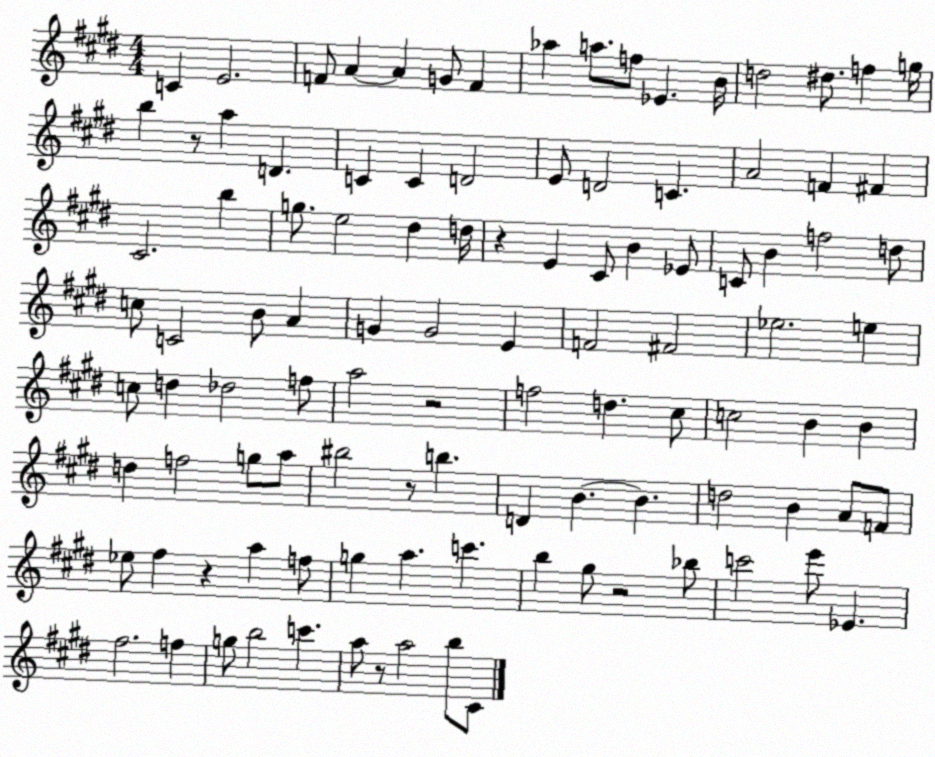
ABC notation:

X:1
T:
M:4/4
L:1/8
K:E
=C2 E6 | =F A2- A2 =G =F2 | _a2 =a3/2 =f _E3 B/2 | =d4 ^d3/2 =f2 =g/2 |
b2 z a2 =D3 | =C2 =C2 =D4 | E =D4 =C3 | A4 =F2 ^F2 |
C6 b2 | =g3/2 e4 d2 =d/2 | z2 E2 C B2 _E | =C B2 =f4 =d |
=c =C4 B A2 | =G2 =G4 E2 | =F4 ^F4 | _e6 =e2 |
=c =d2 _d4 =f | a4 z4 | =f4 =d3 c | =c4 B2 B2 |
=d2 =f4 =g a | ^b4 z =b3 | =D2 B3- B3 | =d4 B2 A =F |
_e f2 z2 a2 =f | =g2 a3 =c'3 | b2 g z4 _b | =c'4 e' _E3 |
f6 =f2 | =g b4 =c'3 | a z a4 b C |]